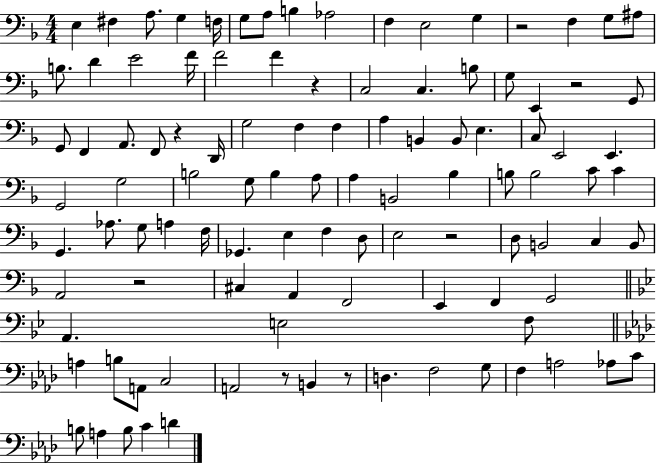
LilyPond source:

{
  \clef bass
  \numericTimeSignature
  \time 4/4
  \key f \major
  e4 fis4 a8. g4 f16 | g8 a8 b4 aes2 | f4 e2 g4 | r2 f4 g8 ais8 | \break b8. d'4 e'2 f'16 | f'2 f'4 r4 | c2 c4. b8 | g8 e,4 r2 g,8 | \break g,8 f,4 a,8. f,8 r4 d,16 | g2 f4 f4 | a4 b,4 b,8 e4. | c8 e,2 e,4. | \break g,2 g2 | b2 g8 b4 a8 | a4 b,2 bes4 | b8 b2 c'8 c'4 | \break g,4. aes8. g8 a4 f16 | ges,4. e4 f4 d8 | e2 r2 | d8 b,2 c4 b,8 | \break a,2 r2 | cis4 a,4 f,2 | e,4 f,4 g,2 | \bar "||" \break \key bes \major a,4. e2 f8 | \bar "||" \break \key aes \major a4 b8 a,8 c2 | a,2 r8 b,4 r8 | d4. f2 g8 | f4 a2 aes8 c'8 | \break b8 a4 b8 c'4 d'4 | \bar "|."
}